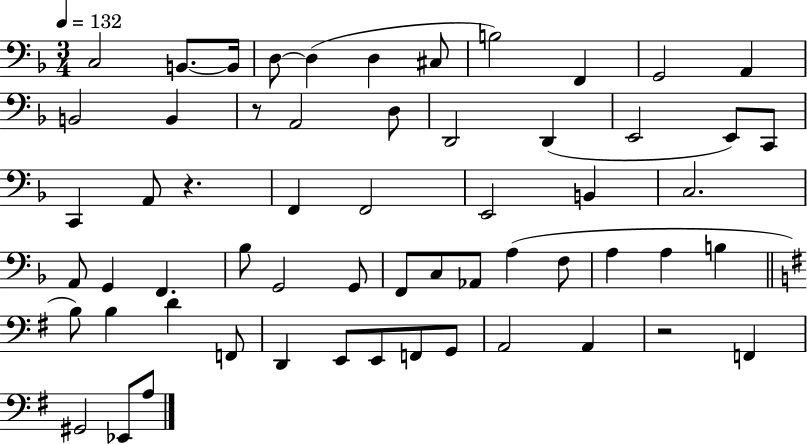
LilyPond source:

{
  \clef bass
  \numericTimeSignature
  \time 3/4
  \key f \major
  \tempo 4 = 132
  c2 b,8.~ b,16 | d8~ d4( d4 cis8 | b2) f,4 | g,2 a,4 | \break b,2 b,4 | r8 a,2 d8 | d,2 d,4( | e,2 e,8) c,8 | \break c,4 a,8 r4. | f,4 f,2 | e,2 b,4 | c2. | \break a,8 g,4 f,4. | bes8 g,2 g,8 | f,8 c8 aes,8 a4( f8 | a4 a4 b4 | \break \bar "||" \break \key e \minor b8) b4 d'4 f,8 | d,4 e,8 e,8 f,8 g,8 | a,2 a,4 | r2 f,4 | \break gis,2 ees,8 a8 | \bar "|."
}